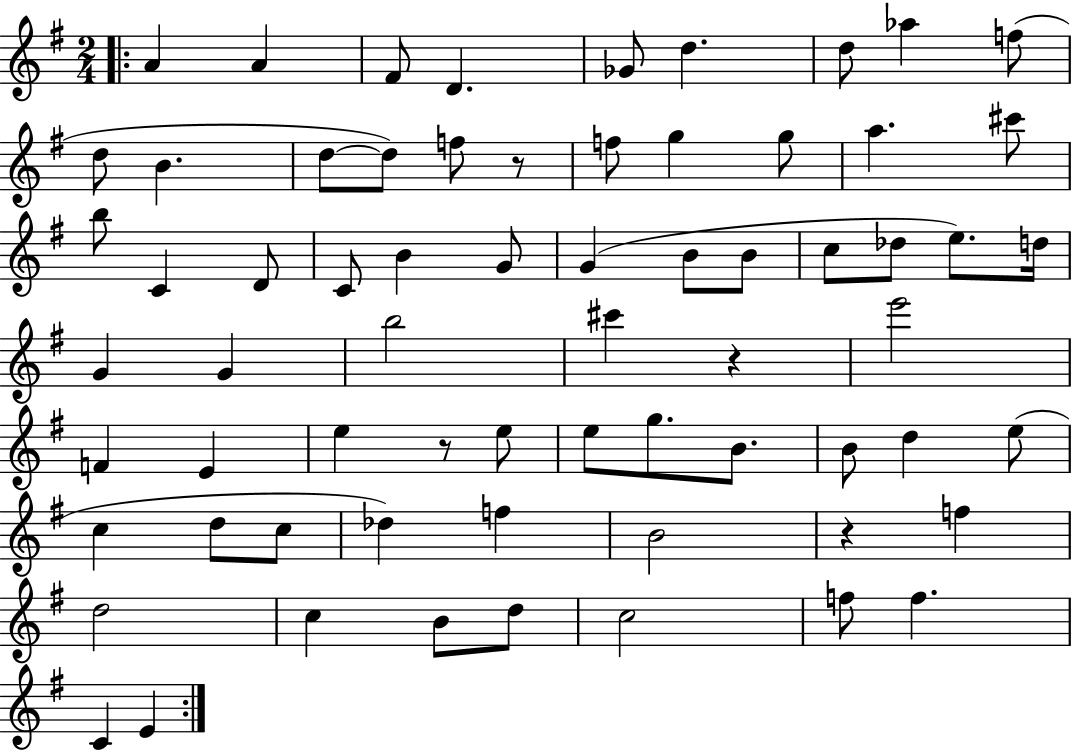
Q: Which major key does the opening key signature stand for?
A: G major